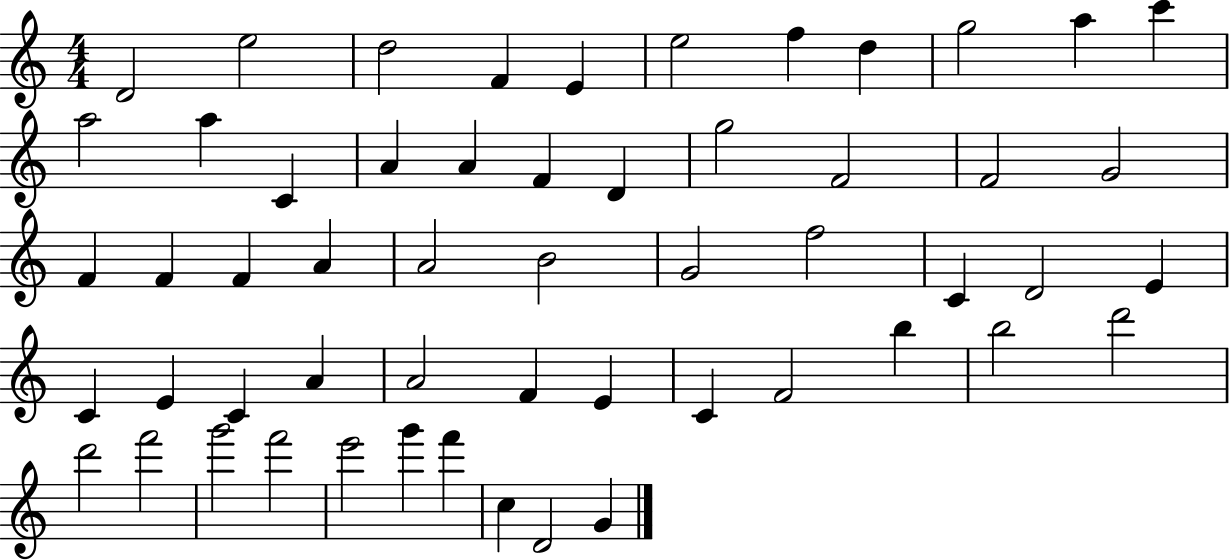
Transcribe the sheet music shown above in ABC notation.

X:1
T:
M:4/4
L:1/8
K:C
D4 e4 | d4 F2 E2 | e4 f2 d2 | g4 a2 c'2 |
a4 a2 C2 | A2 A2 F2 D2 | g4 F4 | F4 G4 |
F2 F2 F2 A2 | A4 B4 | G4 f4 | C2 D4 E2 |
C2 E2 C2 A2 | A4 F2 E2 | C2 F4 b2 | b4 d'4 |
d'4 f'4 | g'4 f'4 | e'4 g'2 f'2 | c2 D4 G2 |]